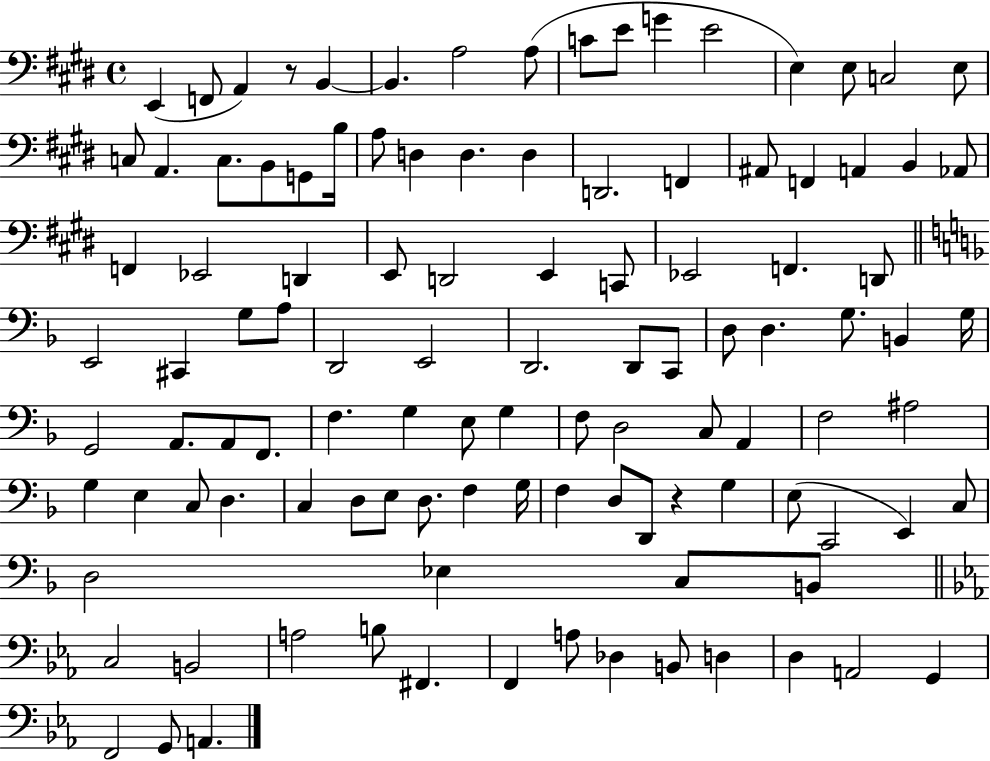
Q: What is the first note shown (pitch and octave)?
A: E2